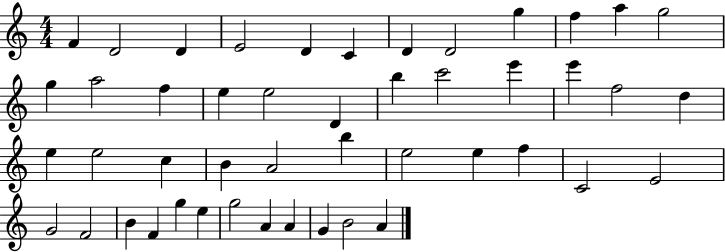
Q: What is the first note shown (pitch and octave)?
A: F4